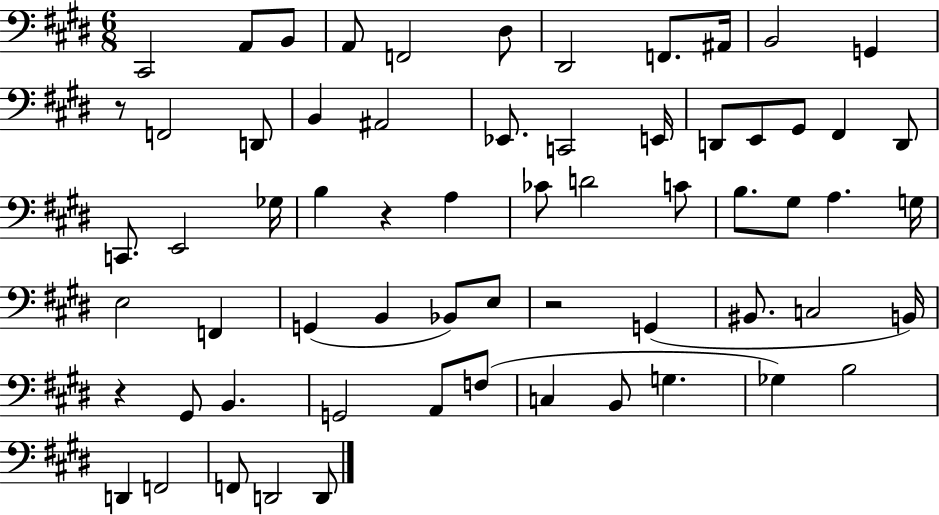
C#2/h A2/e B2/e A2/e F2/h D#3/e D#2/h F2/e. A#2/s B2/h G2/q R/e F2/h D2/e B2/q A#2/h Eb2/e. C2/h E2/s D2/e E2/e G#2/e F#2/q D2/e C2/e. E2/h Gb3/s B3/q R/q A3/q Cb4/e D4/h C4/e B3/e. G#3/e A3/q. G3/s E3/h F2/q G2/q B2/q Bb2/e E3/e R/h G2/q B#2/e. C3/h B2/s R/q G#2/e B2/q. G2/h A2/e F3/e C3/q B2/e G3/q. Gb3/q B3/h D2/q F2/h F2/e D2/h D2/e